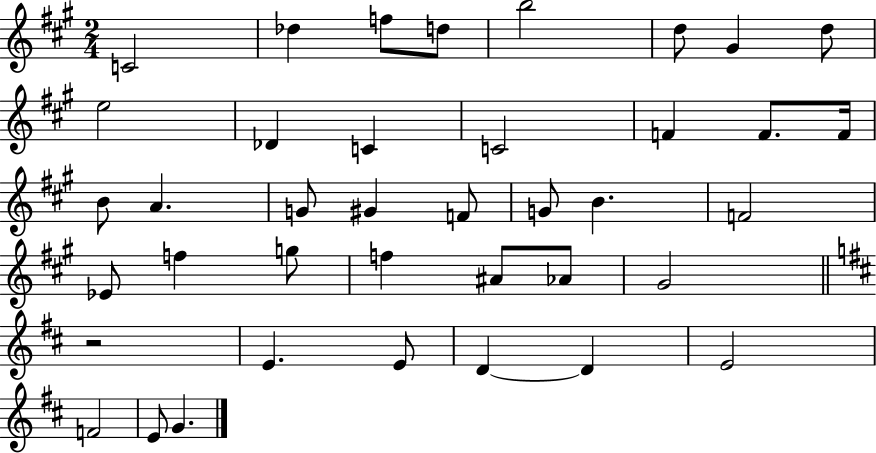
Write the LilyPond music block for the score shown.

{
  \clef treble
  \numericTimeSignature
  \time 2/4
  \key a \major
  c'2 | des''4 f''8 d''8 | b''2 | d''8 gis'4 d''8 | \break e''2 | des'4 c'4 | c'2 | f'4 f'8. f'16 | \break b'8 a'4. | g'8 gis'4 f'8 | g'8 b'4. | f'2 | \break ees'8 f''4 g''8 | f''4 ais'8 aes'8 | gis'2 | \bar "||" \break \key b \minor r2 | e'4. e'8 | d'4~ d'4 | e'2 | \break f'2 | e'8 g'4. | \bar "|."
}